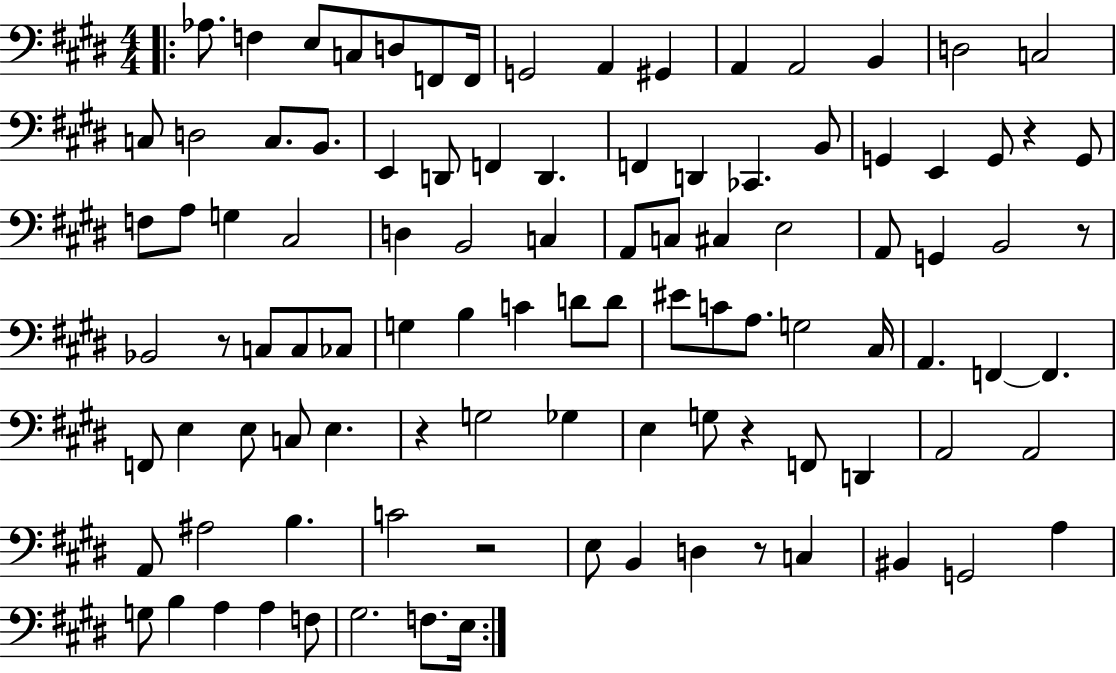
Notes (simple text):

Ab3/e. F3/q E3/e C3/e D3/e F2/e F2/s G2/h A2/q G#2/q A2/q A2/h B2/q D3/h C3/h C3/e D3/h C3/e. B2/e. E2/q D2/e F2/q D2/q. F2/q D2/q Cb2/q. B2/e G2/q E2/q G2/e R/q G2/e F3/e A3/e G3/q C#3/h D3/q B2/h C3/q A2/e C3/e C#3/q E3/h A2/e G2/q B2/h R/e Bb2/h R/e C3/e C3/e Cb3/e G3/q B3/q C4/q D4/e D4/e E#4/e C4/e A3/e. G3/h C#3/s A2/q. F2/q F2/q. F2/e E3/q E3/e C3/e E3/q. R/q G3/h Gb3/q E3/q G3/e R/q F2/e D2/q A2/h A2/h A2/e A#3/h B3/q. C4/h R/h E3/e B2/q D3/q R/e C3/q B#2/q G2/h A3/q G3/e B3/q A3/q A3/q F3/e G#3/h. F3/e. E3/s